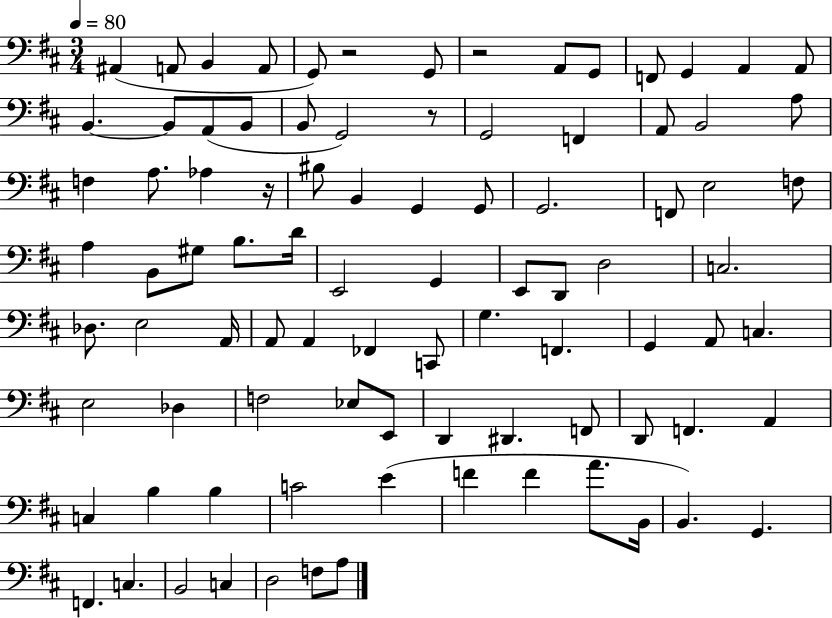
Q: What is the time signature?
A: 3/4